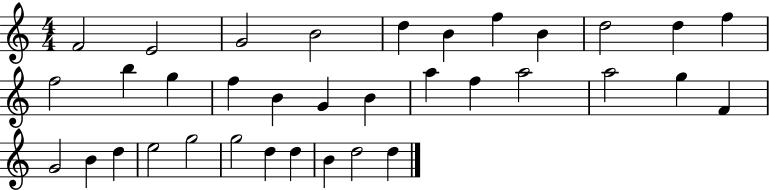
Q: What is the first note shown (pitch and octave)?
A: F4